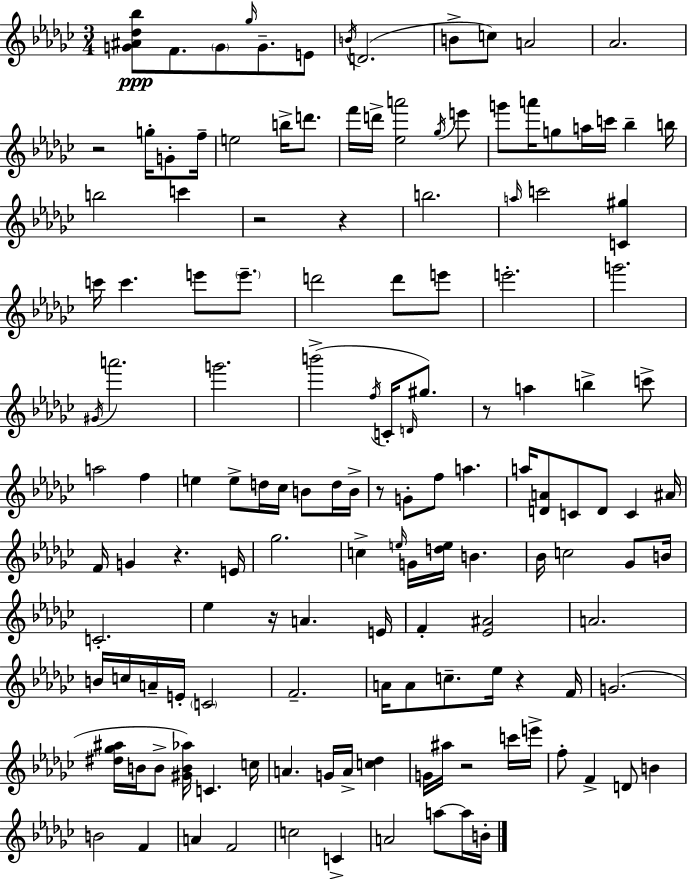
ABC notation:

X:1
T:
M:3/4
L:1/8
K:Ebm
!ppp![=G^Adb] F3/2 =G {_g/2} !tenuto!=G3/2 =E | {/=B/2} (=D6 | !accent!=B =c) =A4 | A6 |
z4 .=g/2 .=G !tenuto!f/2 | =e4 !accent!=b/2 =d'3/2 | f'/2 !accent!=d'/2 [e=a']4 {/g/2} =e' | =g' =a'/2 =g =a/2 =c'/2 !tenuto!b2 =b/2 |
=b4 =c'2 | z4 z2 | =b6 | {=a/2} =c'4 [=C^g]2 |
=c'/2 =c'3 =e' !tenuto!=e'3/2 | =d'4 =d' =e' | .=e'6 | =g'6 |
{/^G/2} =a'6 | =g'6 | (!accent!=b'4 {/f/2} .=C/2 {=D/2} ^g3/2) | z =a2 !accent!=b2 !accent!=c' |
=a4 f2 | =e2 !accent!=e =d/2 c/2 =B =d/2 !accent!=B/2 | z .=G f =a3 | =a/2 [=D=A] =C =D =C2 ^A/2 |
F/2 =G2 z3 =E/2 | g6 | !accent!=c2 {=e/2} =G/2 [=d=e]/2 =B3 | B/2 =c4 G =B/2 |
.=C6 | e2 z/2 =A3 =E/2 | .F2 [E^A]4 | =A6 |
=B/2 =c/2 !tenuto!=A/2 .=E/2 =C4 | !tenuto!F6 | =A/2 =A !tenuto!=c3/2 e/2 z2 F/2 | (=G6 |
[^dg^a]/2 =B/2 !accent!=B [^G=B_a]/2) =C3 =c/2 | =A3 =G/2 !accent!=A/2 [=cd]2 | =G/2 ^a/2 z4 =c'/2 !accent!=e'/2 | .f !accent!F2 =D =B2 |
=B4 F2 | =A2 F4 | =c4 !accent!=C2 | =A4 =a- =a/2 .=B/2 |]